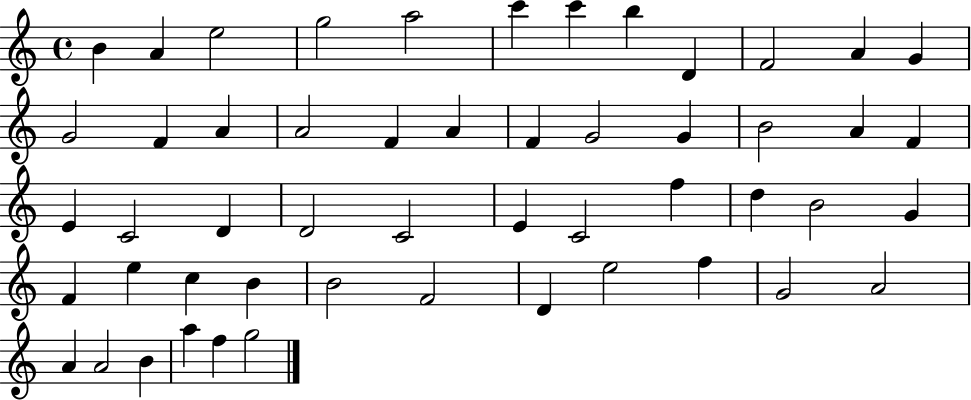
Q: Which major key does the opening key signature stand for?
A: C major